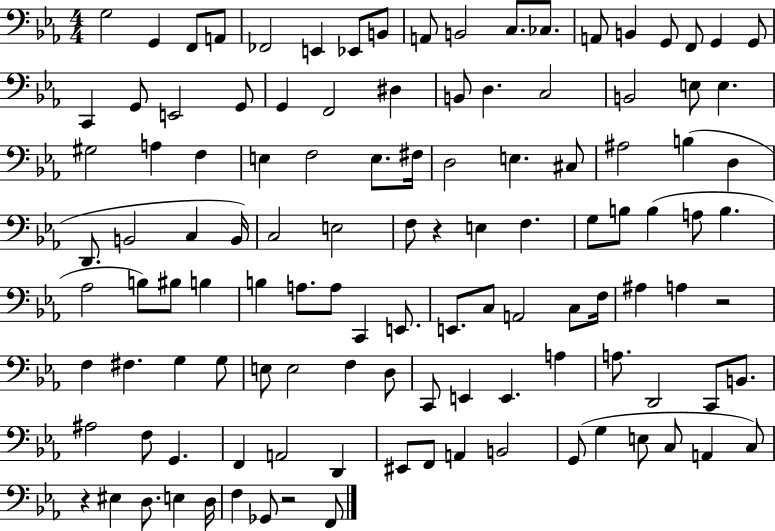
{
  \clef bass
  \numericTimeSignature
  \time 4/4
  \key ees \major
  g2 g,4 f,8 a,8 | fes,2 e,4 ees,8 b,8 | a,8 b,2 c8. ces8. | a,8 b,4 g,8 f,8 g,4 g,8 | \break c,4 g,8 e,2 g,8 | g,4 f,2 dis4 | b,8 d4. c2 | b,2 e8 e4. | \break gis2 a4 f4 | e4 f2 e8. fis16 | d2 e4. cis8 | ais2 b4( d4 | \break d,8. b,2 c4 b,16) | c2 e2 | f8 r4 e4 f4. | g8 b8 b4( a8 b4. | \break aes2 b8) bis8 b4 | b4 a8. a8 c,4 e,8. | e,8. c8 a,2 c8 f16 | ais4 a4 r2 | \break f4 fis4. g4 g8 | e8 e2 f4 d8 | c,8 e,4 e,4. a4 | a8. d,2 c,8 b,8. | \break ais2 f8 g,4. | f,4 a,2 d,4 | eis,8 f,8 a,4 b,2 | g,8( g4 e8 c8 a,4 c8) | \break r4 eis4 d8. e4 d16 | f4 ges,8 r2 f,8 | \bar "|."
}